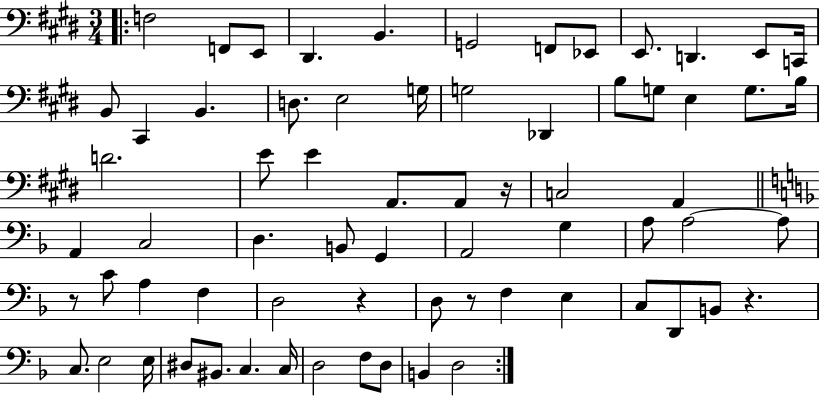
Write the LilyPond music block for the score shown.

{
  \clef bass
  \numericTimeSignature
  \time 3/4
  \key e \major
  \repeat volta 2 { \bar ".|:" f2 f,8 e,8 | dis,4. b,4. | g,2 f,8 ees,8 | e,8. d,4. e,8 c,16 | \break b,8 cis,4 b,4. | d8. e2 g16 | g2 des,4 | b8 g8 e4 g8. b16 | \break d'2. | e'8 e'4 a,8. a,8 r16 | c2 a,4 | \bar "||" \break \key f \major a,4 c2 | d4. b,8 g,4 | a,2 g4 | a8 a2~ a8 | \break r8 c'8 a4 f4 | d2 r4 | d8 r8 f4 e4 | c8 d,8 b,8 r4. | \break c8. e2 e16 | dis8 bis,8. c4. c16 | d2 f8 d8 | b,4 d2 | \break }
}